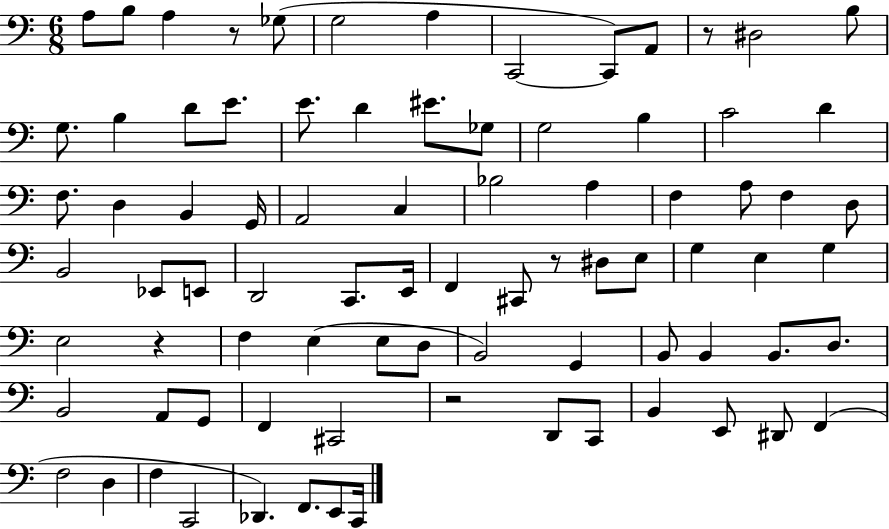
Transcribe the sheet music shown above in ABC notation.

X:1
T:
M:6/8
L:1/8
K:C clef=bass
A, B, A,2 z (_G, | G,4 A,2 | C,,4- C,,) A,, | z ^D,4 B, |
G,3/2 B,2 D E3/2 | E3/2 D2 ^E3/2 _G, | G,4 B,2 | C4 D2 |
F,3/2 D,2 B,,2 G,,/2 | A,,4 C,2 | _B,4 A,2 | F,2 A, F,2 D, |
B,,4 _E,, =E,, | D,,4 C,,3/2 E,,/2 | F,,2 ^C,, z ^D, E, | G,2 E,2 G,2 |
E,4 z2 | F,2 (E,2 E, D, | B,,4) G,,2 | B,, B,,2 B,,3/2 D,3/2 |
B,,4 A,, G,, | F,,2 ^C,,4 | z4 D,, C,, | B,,2 E,, ^D,, (F,,2 |
F,4 D,2 | F,2 C,,4 | _D,,3) F,,3/2 E,, C,,/2 |]